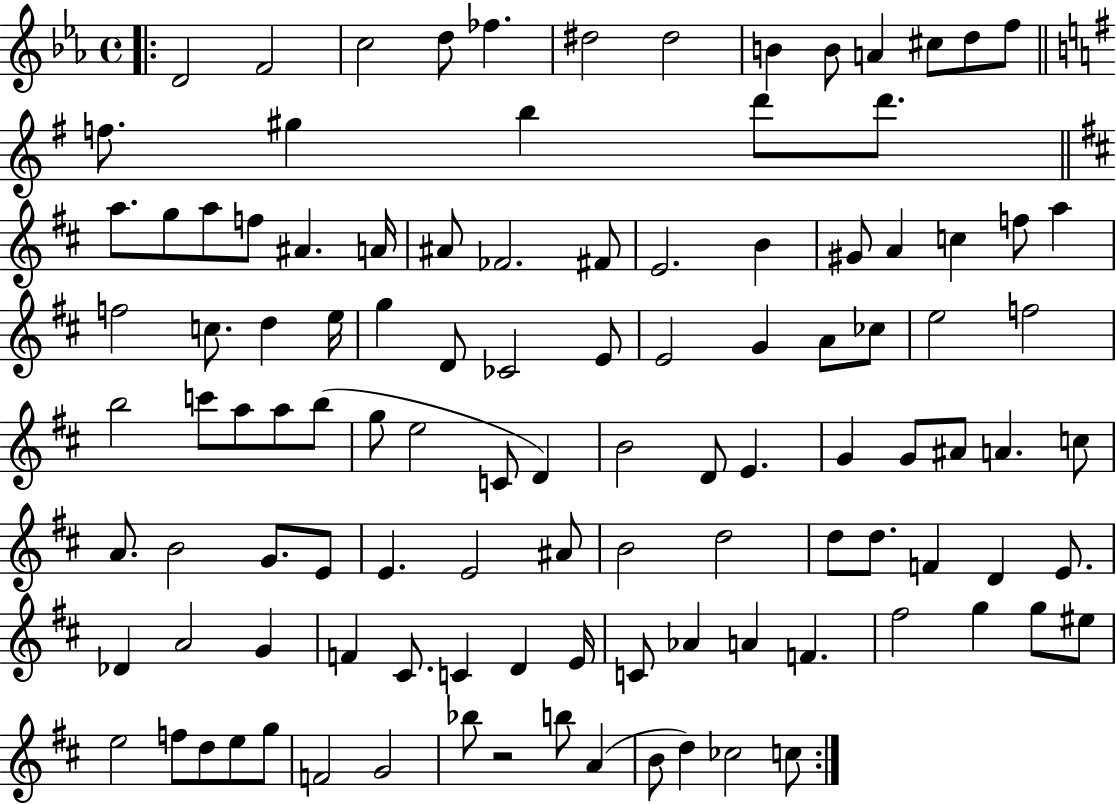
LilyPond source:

{
  \clef treble
  \time 4/4
  \defaultTimeSignature
  \key ees \major
  \repeat volta 2 { \bar ".|:" d'2 f'2 | c''2 d''8 fes''4. | dis''2 dis''2 | b'4 b'8 a'4 cis''8 d''8 f''8 | \break \bar "||" \break \key g \major f''8. gis''4 b''4 d'''8 d'''8. | \bar "||" \break \key d \major a''8. g''8 a''8 f''8 ais'4. a'16 | ais'8 fes'2. fis'8 | e'2. b'4 | gis'8 a'4 c''4 f''8 a''4 | \break f''2 c''8. d''4 e''16 | g''4 d'8 ces'2 e'8 | e'2 g'4 a'8 ces''8 | e''2 f''2 | \break b''2 c'''8 a''8 a''8 b''8( | g''8 e''2 c'8 d'4) | b'2 d'8 e'4. | g'4 g'8 ais'8 a'4. c''8 | \break a'8. b'2 g'8. e'8 | e'4. e'2 ais'8 | b'2 d''2 | d''8 d''8. f'4 d'4 e'8. | \break des'4 a'2 g'4 | f'4 cis'8. c'4 d'4 e'16 | c'8 aes'4 a'4 f'4. | fis''2 g''4 g''8 eis''8 | \break e''2 f''8 d''8 e''8 g''8 | f'2 g'2 | bes''8 r2 b''8 a'4( | b'8 d''4) ces''2 c''8 | \break }
}